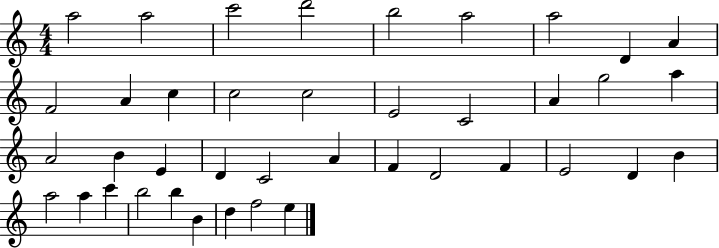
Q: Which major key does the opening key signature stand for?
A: C major